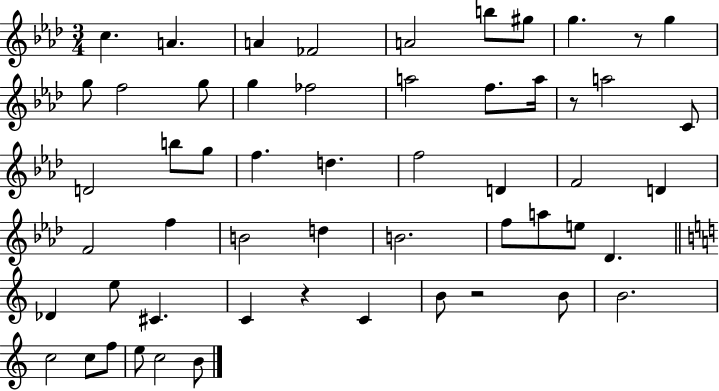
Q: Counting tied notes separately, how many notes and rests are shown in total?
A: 55